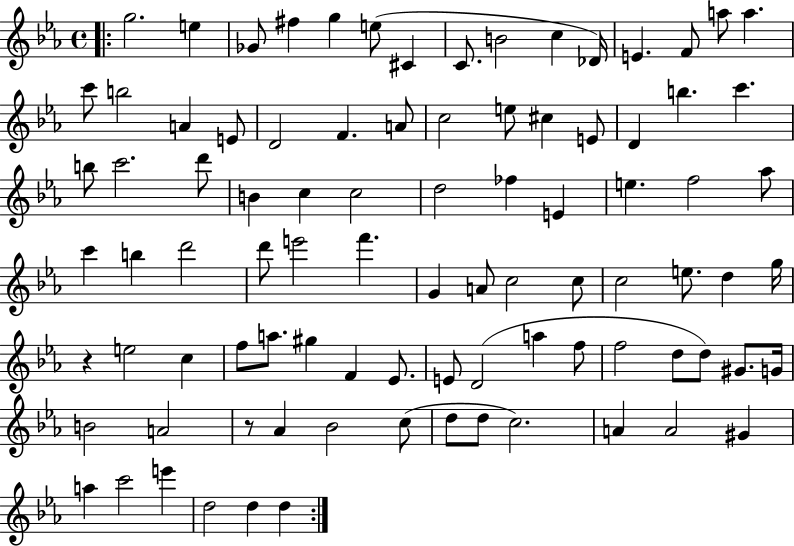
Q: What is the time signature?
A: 4/4